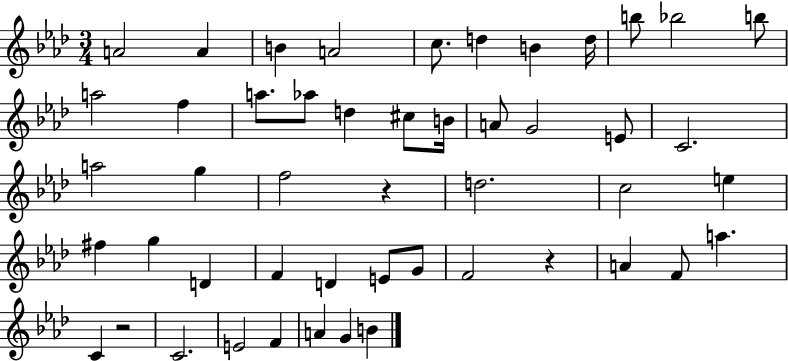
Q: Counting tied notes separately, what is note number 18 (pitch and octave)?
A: B4